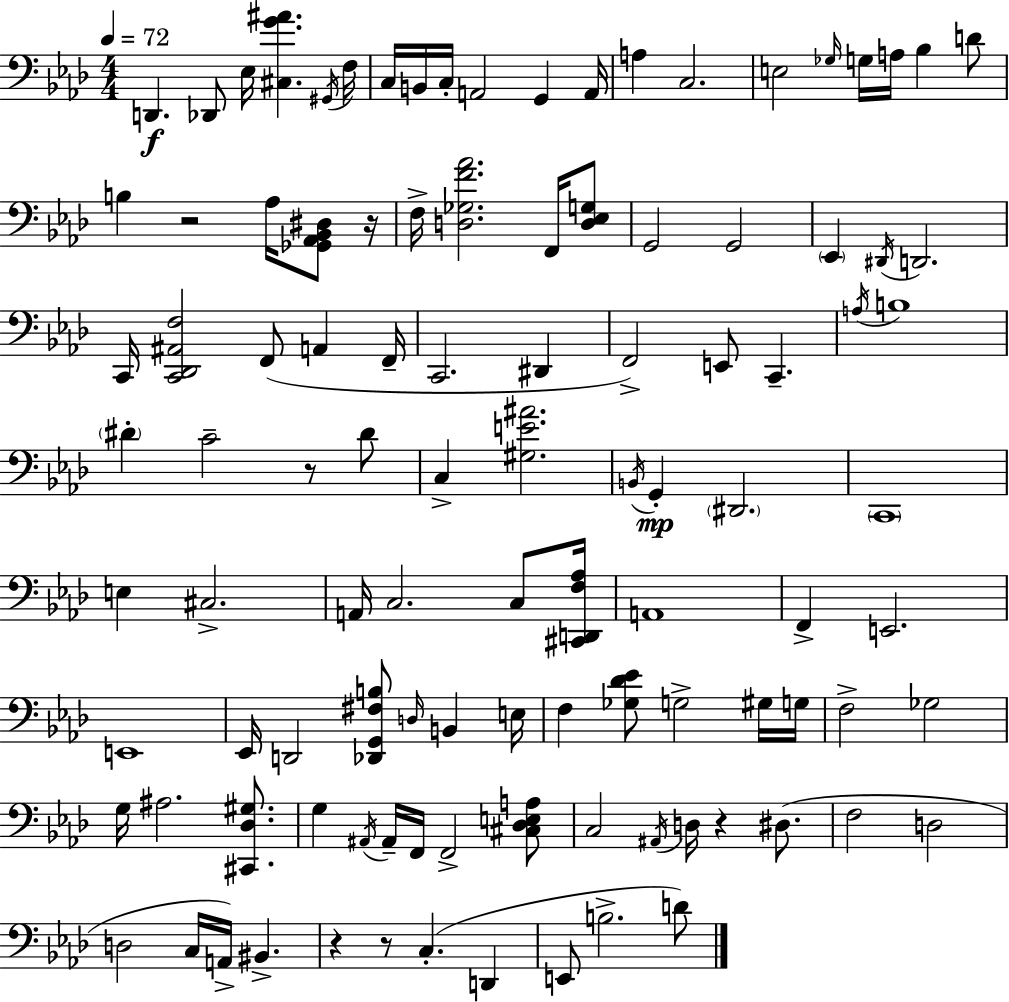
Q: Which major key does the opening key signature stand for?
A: Ab major